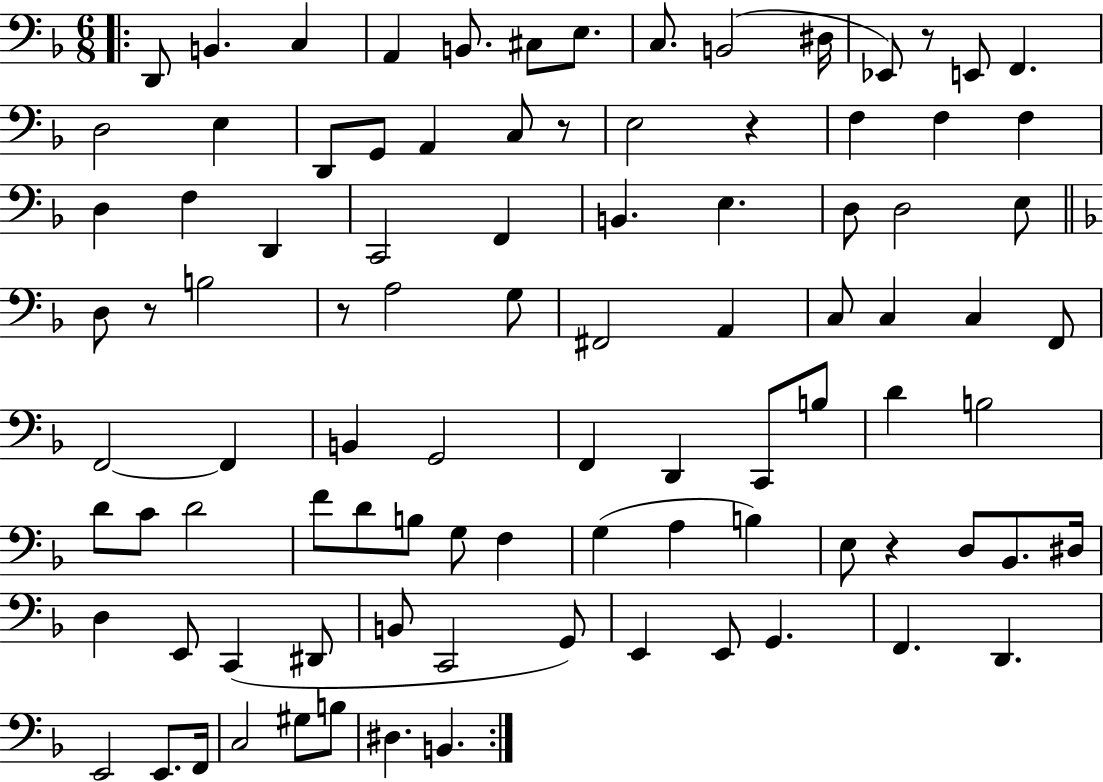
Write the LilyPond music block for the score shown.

{
  \clef bass
  \numericTimeSignature
  \time 6/8
  \key f \major
  \repeat volta 2 { \bar ".|:" d,8 b,4. c4 | a,4 b,8. cis8 e8. | c8. b,2( dis16 | ees,8) r8 e,8 f,4. | \break d2 e4 | d,8 g,8 a,4 c8 r8 | e2 r4 | f4 f4 f4 | \break d4 f4 d,4 | c,2 f,4 | b,4. e4. | d8 d2 e8 | \break \bar "||" \break \key f \major d8 r8 b2 | r8 a2 g8 | fis,2 a,4 | c8 c4 c4 f,8 | \break f,2~ f,4 | b,4 g,2 | f,4 d,4 c,8 b8 | d'4 b2 | \break d'8 c'8 d'2 | f'8 d'8 b8 g8 f4 | g4( a4 b4) | e8 r4 d8 bes,8. dis16 | \break d4 e,8 c,4( dis,8 | b,8 c,2 g,8) | e,4 e,8 g,4. | f,4. d,4. | \break e,2 e,8. f,16 | c2 gis8 b8 | dis4. b,4. | }
}